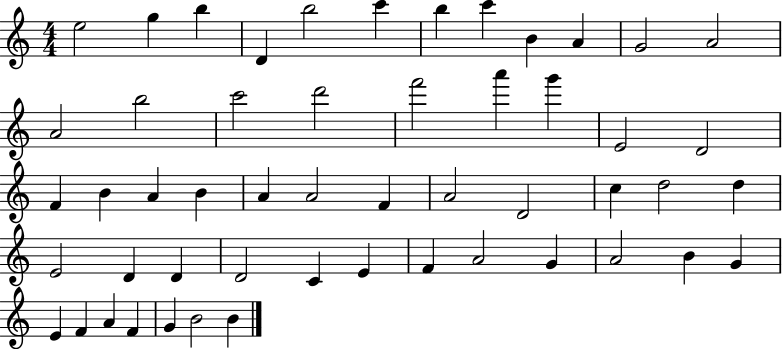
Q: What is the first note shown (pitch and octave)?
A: E5